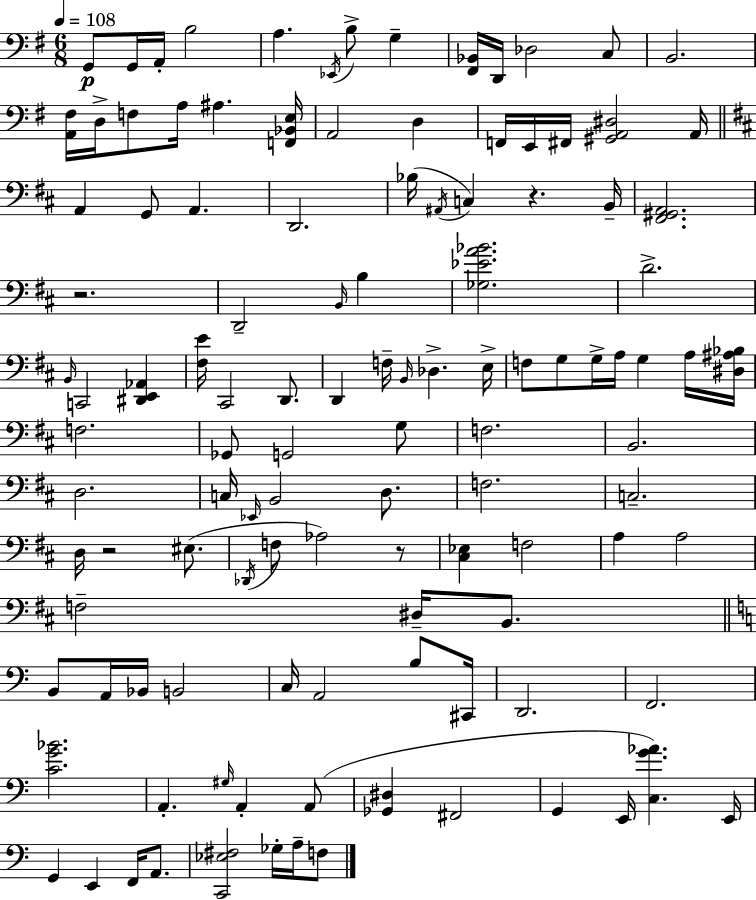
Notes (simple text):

G2/e G2/s A2/s B3/h A3/q. {Eb2/s} B3/e G3/q [F#2,Bb2]/s D2/s Db3/h C3/e B2/h. [A2,F#3]/s D3/s F3/e A3/s A#3/q. [F2,Bb2,E3]/s A2/h D3/q F2/s E2/s F#2/s [G#2,A2,D#3]/h A2/s A2/q G2/e A2/q. D2/h. Bb3/s {A#2/s} C3/q R/q. B2/s [F#2,G#2,A2]/h. R/h. D2/h {B2/s} B3/q [Gb3,Eb4,A4,Bb4]/h. D4/h. {B2/s} C2/h [D#2,E2,Ab2]/q [F#3,E4]/s C#2/h D2/e. D2/q F3/s {B2/s} Db3/q. E3/s F3/e G3/e G3/s A3/s G3/q A3/s [D#3,A#3,Bb3]/s F3/h. Gb2/e G2/h G3/e F3/h. B2/h. D3/h. C3/s {Eb2/s} B2/h D3/e. F3/h. C3/h. D3/s R/h E#3/e. {Db2/s} F3/e Ab3/h R/e [C#3,Eb3]/q F3/h A3/q A3/h F3/h D#3/s B2/e. B2/e A2/s Bb2/s B2/h C3/s A2/h B3/e C#2/s D2/h. F2/h. [C4,G4,Bb4]/h. A2/q. {G#3/s} A2/q A2/e [Gb2,D#3]/q F#2/h G2/q E2/s [C3,G4,Ab4]/q. E2/s G2/q E2/q F2/s A2/e. [C2,Eb3,F#3]/h Gb3/s A3/s F3/e